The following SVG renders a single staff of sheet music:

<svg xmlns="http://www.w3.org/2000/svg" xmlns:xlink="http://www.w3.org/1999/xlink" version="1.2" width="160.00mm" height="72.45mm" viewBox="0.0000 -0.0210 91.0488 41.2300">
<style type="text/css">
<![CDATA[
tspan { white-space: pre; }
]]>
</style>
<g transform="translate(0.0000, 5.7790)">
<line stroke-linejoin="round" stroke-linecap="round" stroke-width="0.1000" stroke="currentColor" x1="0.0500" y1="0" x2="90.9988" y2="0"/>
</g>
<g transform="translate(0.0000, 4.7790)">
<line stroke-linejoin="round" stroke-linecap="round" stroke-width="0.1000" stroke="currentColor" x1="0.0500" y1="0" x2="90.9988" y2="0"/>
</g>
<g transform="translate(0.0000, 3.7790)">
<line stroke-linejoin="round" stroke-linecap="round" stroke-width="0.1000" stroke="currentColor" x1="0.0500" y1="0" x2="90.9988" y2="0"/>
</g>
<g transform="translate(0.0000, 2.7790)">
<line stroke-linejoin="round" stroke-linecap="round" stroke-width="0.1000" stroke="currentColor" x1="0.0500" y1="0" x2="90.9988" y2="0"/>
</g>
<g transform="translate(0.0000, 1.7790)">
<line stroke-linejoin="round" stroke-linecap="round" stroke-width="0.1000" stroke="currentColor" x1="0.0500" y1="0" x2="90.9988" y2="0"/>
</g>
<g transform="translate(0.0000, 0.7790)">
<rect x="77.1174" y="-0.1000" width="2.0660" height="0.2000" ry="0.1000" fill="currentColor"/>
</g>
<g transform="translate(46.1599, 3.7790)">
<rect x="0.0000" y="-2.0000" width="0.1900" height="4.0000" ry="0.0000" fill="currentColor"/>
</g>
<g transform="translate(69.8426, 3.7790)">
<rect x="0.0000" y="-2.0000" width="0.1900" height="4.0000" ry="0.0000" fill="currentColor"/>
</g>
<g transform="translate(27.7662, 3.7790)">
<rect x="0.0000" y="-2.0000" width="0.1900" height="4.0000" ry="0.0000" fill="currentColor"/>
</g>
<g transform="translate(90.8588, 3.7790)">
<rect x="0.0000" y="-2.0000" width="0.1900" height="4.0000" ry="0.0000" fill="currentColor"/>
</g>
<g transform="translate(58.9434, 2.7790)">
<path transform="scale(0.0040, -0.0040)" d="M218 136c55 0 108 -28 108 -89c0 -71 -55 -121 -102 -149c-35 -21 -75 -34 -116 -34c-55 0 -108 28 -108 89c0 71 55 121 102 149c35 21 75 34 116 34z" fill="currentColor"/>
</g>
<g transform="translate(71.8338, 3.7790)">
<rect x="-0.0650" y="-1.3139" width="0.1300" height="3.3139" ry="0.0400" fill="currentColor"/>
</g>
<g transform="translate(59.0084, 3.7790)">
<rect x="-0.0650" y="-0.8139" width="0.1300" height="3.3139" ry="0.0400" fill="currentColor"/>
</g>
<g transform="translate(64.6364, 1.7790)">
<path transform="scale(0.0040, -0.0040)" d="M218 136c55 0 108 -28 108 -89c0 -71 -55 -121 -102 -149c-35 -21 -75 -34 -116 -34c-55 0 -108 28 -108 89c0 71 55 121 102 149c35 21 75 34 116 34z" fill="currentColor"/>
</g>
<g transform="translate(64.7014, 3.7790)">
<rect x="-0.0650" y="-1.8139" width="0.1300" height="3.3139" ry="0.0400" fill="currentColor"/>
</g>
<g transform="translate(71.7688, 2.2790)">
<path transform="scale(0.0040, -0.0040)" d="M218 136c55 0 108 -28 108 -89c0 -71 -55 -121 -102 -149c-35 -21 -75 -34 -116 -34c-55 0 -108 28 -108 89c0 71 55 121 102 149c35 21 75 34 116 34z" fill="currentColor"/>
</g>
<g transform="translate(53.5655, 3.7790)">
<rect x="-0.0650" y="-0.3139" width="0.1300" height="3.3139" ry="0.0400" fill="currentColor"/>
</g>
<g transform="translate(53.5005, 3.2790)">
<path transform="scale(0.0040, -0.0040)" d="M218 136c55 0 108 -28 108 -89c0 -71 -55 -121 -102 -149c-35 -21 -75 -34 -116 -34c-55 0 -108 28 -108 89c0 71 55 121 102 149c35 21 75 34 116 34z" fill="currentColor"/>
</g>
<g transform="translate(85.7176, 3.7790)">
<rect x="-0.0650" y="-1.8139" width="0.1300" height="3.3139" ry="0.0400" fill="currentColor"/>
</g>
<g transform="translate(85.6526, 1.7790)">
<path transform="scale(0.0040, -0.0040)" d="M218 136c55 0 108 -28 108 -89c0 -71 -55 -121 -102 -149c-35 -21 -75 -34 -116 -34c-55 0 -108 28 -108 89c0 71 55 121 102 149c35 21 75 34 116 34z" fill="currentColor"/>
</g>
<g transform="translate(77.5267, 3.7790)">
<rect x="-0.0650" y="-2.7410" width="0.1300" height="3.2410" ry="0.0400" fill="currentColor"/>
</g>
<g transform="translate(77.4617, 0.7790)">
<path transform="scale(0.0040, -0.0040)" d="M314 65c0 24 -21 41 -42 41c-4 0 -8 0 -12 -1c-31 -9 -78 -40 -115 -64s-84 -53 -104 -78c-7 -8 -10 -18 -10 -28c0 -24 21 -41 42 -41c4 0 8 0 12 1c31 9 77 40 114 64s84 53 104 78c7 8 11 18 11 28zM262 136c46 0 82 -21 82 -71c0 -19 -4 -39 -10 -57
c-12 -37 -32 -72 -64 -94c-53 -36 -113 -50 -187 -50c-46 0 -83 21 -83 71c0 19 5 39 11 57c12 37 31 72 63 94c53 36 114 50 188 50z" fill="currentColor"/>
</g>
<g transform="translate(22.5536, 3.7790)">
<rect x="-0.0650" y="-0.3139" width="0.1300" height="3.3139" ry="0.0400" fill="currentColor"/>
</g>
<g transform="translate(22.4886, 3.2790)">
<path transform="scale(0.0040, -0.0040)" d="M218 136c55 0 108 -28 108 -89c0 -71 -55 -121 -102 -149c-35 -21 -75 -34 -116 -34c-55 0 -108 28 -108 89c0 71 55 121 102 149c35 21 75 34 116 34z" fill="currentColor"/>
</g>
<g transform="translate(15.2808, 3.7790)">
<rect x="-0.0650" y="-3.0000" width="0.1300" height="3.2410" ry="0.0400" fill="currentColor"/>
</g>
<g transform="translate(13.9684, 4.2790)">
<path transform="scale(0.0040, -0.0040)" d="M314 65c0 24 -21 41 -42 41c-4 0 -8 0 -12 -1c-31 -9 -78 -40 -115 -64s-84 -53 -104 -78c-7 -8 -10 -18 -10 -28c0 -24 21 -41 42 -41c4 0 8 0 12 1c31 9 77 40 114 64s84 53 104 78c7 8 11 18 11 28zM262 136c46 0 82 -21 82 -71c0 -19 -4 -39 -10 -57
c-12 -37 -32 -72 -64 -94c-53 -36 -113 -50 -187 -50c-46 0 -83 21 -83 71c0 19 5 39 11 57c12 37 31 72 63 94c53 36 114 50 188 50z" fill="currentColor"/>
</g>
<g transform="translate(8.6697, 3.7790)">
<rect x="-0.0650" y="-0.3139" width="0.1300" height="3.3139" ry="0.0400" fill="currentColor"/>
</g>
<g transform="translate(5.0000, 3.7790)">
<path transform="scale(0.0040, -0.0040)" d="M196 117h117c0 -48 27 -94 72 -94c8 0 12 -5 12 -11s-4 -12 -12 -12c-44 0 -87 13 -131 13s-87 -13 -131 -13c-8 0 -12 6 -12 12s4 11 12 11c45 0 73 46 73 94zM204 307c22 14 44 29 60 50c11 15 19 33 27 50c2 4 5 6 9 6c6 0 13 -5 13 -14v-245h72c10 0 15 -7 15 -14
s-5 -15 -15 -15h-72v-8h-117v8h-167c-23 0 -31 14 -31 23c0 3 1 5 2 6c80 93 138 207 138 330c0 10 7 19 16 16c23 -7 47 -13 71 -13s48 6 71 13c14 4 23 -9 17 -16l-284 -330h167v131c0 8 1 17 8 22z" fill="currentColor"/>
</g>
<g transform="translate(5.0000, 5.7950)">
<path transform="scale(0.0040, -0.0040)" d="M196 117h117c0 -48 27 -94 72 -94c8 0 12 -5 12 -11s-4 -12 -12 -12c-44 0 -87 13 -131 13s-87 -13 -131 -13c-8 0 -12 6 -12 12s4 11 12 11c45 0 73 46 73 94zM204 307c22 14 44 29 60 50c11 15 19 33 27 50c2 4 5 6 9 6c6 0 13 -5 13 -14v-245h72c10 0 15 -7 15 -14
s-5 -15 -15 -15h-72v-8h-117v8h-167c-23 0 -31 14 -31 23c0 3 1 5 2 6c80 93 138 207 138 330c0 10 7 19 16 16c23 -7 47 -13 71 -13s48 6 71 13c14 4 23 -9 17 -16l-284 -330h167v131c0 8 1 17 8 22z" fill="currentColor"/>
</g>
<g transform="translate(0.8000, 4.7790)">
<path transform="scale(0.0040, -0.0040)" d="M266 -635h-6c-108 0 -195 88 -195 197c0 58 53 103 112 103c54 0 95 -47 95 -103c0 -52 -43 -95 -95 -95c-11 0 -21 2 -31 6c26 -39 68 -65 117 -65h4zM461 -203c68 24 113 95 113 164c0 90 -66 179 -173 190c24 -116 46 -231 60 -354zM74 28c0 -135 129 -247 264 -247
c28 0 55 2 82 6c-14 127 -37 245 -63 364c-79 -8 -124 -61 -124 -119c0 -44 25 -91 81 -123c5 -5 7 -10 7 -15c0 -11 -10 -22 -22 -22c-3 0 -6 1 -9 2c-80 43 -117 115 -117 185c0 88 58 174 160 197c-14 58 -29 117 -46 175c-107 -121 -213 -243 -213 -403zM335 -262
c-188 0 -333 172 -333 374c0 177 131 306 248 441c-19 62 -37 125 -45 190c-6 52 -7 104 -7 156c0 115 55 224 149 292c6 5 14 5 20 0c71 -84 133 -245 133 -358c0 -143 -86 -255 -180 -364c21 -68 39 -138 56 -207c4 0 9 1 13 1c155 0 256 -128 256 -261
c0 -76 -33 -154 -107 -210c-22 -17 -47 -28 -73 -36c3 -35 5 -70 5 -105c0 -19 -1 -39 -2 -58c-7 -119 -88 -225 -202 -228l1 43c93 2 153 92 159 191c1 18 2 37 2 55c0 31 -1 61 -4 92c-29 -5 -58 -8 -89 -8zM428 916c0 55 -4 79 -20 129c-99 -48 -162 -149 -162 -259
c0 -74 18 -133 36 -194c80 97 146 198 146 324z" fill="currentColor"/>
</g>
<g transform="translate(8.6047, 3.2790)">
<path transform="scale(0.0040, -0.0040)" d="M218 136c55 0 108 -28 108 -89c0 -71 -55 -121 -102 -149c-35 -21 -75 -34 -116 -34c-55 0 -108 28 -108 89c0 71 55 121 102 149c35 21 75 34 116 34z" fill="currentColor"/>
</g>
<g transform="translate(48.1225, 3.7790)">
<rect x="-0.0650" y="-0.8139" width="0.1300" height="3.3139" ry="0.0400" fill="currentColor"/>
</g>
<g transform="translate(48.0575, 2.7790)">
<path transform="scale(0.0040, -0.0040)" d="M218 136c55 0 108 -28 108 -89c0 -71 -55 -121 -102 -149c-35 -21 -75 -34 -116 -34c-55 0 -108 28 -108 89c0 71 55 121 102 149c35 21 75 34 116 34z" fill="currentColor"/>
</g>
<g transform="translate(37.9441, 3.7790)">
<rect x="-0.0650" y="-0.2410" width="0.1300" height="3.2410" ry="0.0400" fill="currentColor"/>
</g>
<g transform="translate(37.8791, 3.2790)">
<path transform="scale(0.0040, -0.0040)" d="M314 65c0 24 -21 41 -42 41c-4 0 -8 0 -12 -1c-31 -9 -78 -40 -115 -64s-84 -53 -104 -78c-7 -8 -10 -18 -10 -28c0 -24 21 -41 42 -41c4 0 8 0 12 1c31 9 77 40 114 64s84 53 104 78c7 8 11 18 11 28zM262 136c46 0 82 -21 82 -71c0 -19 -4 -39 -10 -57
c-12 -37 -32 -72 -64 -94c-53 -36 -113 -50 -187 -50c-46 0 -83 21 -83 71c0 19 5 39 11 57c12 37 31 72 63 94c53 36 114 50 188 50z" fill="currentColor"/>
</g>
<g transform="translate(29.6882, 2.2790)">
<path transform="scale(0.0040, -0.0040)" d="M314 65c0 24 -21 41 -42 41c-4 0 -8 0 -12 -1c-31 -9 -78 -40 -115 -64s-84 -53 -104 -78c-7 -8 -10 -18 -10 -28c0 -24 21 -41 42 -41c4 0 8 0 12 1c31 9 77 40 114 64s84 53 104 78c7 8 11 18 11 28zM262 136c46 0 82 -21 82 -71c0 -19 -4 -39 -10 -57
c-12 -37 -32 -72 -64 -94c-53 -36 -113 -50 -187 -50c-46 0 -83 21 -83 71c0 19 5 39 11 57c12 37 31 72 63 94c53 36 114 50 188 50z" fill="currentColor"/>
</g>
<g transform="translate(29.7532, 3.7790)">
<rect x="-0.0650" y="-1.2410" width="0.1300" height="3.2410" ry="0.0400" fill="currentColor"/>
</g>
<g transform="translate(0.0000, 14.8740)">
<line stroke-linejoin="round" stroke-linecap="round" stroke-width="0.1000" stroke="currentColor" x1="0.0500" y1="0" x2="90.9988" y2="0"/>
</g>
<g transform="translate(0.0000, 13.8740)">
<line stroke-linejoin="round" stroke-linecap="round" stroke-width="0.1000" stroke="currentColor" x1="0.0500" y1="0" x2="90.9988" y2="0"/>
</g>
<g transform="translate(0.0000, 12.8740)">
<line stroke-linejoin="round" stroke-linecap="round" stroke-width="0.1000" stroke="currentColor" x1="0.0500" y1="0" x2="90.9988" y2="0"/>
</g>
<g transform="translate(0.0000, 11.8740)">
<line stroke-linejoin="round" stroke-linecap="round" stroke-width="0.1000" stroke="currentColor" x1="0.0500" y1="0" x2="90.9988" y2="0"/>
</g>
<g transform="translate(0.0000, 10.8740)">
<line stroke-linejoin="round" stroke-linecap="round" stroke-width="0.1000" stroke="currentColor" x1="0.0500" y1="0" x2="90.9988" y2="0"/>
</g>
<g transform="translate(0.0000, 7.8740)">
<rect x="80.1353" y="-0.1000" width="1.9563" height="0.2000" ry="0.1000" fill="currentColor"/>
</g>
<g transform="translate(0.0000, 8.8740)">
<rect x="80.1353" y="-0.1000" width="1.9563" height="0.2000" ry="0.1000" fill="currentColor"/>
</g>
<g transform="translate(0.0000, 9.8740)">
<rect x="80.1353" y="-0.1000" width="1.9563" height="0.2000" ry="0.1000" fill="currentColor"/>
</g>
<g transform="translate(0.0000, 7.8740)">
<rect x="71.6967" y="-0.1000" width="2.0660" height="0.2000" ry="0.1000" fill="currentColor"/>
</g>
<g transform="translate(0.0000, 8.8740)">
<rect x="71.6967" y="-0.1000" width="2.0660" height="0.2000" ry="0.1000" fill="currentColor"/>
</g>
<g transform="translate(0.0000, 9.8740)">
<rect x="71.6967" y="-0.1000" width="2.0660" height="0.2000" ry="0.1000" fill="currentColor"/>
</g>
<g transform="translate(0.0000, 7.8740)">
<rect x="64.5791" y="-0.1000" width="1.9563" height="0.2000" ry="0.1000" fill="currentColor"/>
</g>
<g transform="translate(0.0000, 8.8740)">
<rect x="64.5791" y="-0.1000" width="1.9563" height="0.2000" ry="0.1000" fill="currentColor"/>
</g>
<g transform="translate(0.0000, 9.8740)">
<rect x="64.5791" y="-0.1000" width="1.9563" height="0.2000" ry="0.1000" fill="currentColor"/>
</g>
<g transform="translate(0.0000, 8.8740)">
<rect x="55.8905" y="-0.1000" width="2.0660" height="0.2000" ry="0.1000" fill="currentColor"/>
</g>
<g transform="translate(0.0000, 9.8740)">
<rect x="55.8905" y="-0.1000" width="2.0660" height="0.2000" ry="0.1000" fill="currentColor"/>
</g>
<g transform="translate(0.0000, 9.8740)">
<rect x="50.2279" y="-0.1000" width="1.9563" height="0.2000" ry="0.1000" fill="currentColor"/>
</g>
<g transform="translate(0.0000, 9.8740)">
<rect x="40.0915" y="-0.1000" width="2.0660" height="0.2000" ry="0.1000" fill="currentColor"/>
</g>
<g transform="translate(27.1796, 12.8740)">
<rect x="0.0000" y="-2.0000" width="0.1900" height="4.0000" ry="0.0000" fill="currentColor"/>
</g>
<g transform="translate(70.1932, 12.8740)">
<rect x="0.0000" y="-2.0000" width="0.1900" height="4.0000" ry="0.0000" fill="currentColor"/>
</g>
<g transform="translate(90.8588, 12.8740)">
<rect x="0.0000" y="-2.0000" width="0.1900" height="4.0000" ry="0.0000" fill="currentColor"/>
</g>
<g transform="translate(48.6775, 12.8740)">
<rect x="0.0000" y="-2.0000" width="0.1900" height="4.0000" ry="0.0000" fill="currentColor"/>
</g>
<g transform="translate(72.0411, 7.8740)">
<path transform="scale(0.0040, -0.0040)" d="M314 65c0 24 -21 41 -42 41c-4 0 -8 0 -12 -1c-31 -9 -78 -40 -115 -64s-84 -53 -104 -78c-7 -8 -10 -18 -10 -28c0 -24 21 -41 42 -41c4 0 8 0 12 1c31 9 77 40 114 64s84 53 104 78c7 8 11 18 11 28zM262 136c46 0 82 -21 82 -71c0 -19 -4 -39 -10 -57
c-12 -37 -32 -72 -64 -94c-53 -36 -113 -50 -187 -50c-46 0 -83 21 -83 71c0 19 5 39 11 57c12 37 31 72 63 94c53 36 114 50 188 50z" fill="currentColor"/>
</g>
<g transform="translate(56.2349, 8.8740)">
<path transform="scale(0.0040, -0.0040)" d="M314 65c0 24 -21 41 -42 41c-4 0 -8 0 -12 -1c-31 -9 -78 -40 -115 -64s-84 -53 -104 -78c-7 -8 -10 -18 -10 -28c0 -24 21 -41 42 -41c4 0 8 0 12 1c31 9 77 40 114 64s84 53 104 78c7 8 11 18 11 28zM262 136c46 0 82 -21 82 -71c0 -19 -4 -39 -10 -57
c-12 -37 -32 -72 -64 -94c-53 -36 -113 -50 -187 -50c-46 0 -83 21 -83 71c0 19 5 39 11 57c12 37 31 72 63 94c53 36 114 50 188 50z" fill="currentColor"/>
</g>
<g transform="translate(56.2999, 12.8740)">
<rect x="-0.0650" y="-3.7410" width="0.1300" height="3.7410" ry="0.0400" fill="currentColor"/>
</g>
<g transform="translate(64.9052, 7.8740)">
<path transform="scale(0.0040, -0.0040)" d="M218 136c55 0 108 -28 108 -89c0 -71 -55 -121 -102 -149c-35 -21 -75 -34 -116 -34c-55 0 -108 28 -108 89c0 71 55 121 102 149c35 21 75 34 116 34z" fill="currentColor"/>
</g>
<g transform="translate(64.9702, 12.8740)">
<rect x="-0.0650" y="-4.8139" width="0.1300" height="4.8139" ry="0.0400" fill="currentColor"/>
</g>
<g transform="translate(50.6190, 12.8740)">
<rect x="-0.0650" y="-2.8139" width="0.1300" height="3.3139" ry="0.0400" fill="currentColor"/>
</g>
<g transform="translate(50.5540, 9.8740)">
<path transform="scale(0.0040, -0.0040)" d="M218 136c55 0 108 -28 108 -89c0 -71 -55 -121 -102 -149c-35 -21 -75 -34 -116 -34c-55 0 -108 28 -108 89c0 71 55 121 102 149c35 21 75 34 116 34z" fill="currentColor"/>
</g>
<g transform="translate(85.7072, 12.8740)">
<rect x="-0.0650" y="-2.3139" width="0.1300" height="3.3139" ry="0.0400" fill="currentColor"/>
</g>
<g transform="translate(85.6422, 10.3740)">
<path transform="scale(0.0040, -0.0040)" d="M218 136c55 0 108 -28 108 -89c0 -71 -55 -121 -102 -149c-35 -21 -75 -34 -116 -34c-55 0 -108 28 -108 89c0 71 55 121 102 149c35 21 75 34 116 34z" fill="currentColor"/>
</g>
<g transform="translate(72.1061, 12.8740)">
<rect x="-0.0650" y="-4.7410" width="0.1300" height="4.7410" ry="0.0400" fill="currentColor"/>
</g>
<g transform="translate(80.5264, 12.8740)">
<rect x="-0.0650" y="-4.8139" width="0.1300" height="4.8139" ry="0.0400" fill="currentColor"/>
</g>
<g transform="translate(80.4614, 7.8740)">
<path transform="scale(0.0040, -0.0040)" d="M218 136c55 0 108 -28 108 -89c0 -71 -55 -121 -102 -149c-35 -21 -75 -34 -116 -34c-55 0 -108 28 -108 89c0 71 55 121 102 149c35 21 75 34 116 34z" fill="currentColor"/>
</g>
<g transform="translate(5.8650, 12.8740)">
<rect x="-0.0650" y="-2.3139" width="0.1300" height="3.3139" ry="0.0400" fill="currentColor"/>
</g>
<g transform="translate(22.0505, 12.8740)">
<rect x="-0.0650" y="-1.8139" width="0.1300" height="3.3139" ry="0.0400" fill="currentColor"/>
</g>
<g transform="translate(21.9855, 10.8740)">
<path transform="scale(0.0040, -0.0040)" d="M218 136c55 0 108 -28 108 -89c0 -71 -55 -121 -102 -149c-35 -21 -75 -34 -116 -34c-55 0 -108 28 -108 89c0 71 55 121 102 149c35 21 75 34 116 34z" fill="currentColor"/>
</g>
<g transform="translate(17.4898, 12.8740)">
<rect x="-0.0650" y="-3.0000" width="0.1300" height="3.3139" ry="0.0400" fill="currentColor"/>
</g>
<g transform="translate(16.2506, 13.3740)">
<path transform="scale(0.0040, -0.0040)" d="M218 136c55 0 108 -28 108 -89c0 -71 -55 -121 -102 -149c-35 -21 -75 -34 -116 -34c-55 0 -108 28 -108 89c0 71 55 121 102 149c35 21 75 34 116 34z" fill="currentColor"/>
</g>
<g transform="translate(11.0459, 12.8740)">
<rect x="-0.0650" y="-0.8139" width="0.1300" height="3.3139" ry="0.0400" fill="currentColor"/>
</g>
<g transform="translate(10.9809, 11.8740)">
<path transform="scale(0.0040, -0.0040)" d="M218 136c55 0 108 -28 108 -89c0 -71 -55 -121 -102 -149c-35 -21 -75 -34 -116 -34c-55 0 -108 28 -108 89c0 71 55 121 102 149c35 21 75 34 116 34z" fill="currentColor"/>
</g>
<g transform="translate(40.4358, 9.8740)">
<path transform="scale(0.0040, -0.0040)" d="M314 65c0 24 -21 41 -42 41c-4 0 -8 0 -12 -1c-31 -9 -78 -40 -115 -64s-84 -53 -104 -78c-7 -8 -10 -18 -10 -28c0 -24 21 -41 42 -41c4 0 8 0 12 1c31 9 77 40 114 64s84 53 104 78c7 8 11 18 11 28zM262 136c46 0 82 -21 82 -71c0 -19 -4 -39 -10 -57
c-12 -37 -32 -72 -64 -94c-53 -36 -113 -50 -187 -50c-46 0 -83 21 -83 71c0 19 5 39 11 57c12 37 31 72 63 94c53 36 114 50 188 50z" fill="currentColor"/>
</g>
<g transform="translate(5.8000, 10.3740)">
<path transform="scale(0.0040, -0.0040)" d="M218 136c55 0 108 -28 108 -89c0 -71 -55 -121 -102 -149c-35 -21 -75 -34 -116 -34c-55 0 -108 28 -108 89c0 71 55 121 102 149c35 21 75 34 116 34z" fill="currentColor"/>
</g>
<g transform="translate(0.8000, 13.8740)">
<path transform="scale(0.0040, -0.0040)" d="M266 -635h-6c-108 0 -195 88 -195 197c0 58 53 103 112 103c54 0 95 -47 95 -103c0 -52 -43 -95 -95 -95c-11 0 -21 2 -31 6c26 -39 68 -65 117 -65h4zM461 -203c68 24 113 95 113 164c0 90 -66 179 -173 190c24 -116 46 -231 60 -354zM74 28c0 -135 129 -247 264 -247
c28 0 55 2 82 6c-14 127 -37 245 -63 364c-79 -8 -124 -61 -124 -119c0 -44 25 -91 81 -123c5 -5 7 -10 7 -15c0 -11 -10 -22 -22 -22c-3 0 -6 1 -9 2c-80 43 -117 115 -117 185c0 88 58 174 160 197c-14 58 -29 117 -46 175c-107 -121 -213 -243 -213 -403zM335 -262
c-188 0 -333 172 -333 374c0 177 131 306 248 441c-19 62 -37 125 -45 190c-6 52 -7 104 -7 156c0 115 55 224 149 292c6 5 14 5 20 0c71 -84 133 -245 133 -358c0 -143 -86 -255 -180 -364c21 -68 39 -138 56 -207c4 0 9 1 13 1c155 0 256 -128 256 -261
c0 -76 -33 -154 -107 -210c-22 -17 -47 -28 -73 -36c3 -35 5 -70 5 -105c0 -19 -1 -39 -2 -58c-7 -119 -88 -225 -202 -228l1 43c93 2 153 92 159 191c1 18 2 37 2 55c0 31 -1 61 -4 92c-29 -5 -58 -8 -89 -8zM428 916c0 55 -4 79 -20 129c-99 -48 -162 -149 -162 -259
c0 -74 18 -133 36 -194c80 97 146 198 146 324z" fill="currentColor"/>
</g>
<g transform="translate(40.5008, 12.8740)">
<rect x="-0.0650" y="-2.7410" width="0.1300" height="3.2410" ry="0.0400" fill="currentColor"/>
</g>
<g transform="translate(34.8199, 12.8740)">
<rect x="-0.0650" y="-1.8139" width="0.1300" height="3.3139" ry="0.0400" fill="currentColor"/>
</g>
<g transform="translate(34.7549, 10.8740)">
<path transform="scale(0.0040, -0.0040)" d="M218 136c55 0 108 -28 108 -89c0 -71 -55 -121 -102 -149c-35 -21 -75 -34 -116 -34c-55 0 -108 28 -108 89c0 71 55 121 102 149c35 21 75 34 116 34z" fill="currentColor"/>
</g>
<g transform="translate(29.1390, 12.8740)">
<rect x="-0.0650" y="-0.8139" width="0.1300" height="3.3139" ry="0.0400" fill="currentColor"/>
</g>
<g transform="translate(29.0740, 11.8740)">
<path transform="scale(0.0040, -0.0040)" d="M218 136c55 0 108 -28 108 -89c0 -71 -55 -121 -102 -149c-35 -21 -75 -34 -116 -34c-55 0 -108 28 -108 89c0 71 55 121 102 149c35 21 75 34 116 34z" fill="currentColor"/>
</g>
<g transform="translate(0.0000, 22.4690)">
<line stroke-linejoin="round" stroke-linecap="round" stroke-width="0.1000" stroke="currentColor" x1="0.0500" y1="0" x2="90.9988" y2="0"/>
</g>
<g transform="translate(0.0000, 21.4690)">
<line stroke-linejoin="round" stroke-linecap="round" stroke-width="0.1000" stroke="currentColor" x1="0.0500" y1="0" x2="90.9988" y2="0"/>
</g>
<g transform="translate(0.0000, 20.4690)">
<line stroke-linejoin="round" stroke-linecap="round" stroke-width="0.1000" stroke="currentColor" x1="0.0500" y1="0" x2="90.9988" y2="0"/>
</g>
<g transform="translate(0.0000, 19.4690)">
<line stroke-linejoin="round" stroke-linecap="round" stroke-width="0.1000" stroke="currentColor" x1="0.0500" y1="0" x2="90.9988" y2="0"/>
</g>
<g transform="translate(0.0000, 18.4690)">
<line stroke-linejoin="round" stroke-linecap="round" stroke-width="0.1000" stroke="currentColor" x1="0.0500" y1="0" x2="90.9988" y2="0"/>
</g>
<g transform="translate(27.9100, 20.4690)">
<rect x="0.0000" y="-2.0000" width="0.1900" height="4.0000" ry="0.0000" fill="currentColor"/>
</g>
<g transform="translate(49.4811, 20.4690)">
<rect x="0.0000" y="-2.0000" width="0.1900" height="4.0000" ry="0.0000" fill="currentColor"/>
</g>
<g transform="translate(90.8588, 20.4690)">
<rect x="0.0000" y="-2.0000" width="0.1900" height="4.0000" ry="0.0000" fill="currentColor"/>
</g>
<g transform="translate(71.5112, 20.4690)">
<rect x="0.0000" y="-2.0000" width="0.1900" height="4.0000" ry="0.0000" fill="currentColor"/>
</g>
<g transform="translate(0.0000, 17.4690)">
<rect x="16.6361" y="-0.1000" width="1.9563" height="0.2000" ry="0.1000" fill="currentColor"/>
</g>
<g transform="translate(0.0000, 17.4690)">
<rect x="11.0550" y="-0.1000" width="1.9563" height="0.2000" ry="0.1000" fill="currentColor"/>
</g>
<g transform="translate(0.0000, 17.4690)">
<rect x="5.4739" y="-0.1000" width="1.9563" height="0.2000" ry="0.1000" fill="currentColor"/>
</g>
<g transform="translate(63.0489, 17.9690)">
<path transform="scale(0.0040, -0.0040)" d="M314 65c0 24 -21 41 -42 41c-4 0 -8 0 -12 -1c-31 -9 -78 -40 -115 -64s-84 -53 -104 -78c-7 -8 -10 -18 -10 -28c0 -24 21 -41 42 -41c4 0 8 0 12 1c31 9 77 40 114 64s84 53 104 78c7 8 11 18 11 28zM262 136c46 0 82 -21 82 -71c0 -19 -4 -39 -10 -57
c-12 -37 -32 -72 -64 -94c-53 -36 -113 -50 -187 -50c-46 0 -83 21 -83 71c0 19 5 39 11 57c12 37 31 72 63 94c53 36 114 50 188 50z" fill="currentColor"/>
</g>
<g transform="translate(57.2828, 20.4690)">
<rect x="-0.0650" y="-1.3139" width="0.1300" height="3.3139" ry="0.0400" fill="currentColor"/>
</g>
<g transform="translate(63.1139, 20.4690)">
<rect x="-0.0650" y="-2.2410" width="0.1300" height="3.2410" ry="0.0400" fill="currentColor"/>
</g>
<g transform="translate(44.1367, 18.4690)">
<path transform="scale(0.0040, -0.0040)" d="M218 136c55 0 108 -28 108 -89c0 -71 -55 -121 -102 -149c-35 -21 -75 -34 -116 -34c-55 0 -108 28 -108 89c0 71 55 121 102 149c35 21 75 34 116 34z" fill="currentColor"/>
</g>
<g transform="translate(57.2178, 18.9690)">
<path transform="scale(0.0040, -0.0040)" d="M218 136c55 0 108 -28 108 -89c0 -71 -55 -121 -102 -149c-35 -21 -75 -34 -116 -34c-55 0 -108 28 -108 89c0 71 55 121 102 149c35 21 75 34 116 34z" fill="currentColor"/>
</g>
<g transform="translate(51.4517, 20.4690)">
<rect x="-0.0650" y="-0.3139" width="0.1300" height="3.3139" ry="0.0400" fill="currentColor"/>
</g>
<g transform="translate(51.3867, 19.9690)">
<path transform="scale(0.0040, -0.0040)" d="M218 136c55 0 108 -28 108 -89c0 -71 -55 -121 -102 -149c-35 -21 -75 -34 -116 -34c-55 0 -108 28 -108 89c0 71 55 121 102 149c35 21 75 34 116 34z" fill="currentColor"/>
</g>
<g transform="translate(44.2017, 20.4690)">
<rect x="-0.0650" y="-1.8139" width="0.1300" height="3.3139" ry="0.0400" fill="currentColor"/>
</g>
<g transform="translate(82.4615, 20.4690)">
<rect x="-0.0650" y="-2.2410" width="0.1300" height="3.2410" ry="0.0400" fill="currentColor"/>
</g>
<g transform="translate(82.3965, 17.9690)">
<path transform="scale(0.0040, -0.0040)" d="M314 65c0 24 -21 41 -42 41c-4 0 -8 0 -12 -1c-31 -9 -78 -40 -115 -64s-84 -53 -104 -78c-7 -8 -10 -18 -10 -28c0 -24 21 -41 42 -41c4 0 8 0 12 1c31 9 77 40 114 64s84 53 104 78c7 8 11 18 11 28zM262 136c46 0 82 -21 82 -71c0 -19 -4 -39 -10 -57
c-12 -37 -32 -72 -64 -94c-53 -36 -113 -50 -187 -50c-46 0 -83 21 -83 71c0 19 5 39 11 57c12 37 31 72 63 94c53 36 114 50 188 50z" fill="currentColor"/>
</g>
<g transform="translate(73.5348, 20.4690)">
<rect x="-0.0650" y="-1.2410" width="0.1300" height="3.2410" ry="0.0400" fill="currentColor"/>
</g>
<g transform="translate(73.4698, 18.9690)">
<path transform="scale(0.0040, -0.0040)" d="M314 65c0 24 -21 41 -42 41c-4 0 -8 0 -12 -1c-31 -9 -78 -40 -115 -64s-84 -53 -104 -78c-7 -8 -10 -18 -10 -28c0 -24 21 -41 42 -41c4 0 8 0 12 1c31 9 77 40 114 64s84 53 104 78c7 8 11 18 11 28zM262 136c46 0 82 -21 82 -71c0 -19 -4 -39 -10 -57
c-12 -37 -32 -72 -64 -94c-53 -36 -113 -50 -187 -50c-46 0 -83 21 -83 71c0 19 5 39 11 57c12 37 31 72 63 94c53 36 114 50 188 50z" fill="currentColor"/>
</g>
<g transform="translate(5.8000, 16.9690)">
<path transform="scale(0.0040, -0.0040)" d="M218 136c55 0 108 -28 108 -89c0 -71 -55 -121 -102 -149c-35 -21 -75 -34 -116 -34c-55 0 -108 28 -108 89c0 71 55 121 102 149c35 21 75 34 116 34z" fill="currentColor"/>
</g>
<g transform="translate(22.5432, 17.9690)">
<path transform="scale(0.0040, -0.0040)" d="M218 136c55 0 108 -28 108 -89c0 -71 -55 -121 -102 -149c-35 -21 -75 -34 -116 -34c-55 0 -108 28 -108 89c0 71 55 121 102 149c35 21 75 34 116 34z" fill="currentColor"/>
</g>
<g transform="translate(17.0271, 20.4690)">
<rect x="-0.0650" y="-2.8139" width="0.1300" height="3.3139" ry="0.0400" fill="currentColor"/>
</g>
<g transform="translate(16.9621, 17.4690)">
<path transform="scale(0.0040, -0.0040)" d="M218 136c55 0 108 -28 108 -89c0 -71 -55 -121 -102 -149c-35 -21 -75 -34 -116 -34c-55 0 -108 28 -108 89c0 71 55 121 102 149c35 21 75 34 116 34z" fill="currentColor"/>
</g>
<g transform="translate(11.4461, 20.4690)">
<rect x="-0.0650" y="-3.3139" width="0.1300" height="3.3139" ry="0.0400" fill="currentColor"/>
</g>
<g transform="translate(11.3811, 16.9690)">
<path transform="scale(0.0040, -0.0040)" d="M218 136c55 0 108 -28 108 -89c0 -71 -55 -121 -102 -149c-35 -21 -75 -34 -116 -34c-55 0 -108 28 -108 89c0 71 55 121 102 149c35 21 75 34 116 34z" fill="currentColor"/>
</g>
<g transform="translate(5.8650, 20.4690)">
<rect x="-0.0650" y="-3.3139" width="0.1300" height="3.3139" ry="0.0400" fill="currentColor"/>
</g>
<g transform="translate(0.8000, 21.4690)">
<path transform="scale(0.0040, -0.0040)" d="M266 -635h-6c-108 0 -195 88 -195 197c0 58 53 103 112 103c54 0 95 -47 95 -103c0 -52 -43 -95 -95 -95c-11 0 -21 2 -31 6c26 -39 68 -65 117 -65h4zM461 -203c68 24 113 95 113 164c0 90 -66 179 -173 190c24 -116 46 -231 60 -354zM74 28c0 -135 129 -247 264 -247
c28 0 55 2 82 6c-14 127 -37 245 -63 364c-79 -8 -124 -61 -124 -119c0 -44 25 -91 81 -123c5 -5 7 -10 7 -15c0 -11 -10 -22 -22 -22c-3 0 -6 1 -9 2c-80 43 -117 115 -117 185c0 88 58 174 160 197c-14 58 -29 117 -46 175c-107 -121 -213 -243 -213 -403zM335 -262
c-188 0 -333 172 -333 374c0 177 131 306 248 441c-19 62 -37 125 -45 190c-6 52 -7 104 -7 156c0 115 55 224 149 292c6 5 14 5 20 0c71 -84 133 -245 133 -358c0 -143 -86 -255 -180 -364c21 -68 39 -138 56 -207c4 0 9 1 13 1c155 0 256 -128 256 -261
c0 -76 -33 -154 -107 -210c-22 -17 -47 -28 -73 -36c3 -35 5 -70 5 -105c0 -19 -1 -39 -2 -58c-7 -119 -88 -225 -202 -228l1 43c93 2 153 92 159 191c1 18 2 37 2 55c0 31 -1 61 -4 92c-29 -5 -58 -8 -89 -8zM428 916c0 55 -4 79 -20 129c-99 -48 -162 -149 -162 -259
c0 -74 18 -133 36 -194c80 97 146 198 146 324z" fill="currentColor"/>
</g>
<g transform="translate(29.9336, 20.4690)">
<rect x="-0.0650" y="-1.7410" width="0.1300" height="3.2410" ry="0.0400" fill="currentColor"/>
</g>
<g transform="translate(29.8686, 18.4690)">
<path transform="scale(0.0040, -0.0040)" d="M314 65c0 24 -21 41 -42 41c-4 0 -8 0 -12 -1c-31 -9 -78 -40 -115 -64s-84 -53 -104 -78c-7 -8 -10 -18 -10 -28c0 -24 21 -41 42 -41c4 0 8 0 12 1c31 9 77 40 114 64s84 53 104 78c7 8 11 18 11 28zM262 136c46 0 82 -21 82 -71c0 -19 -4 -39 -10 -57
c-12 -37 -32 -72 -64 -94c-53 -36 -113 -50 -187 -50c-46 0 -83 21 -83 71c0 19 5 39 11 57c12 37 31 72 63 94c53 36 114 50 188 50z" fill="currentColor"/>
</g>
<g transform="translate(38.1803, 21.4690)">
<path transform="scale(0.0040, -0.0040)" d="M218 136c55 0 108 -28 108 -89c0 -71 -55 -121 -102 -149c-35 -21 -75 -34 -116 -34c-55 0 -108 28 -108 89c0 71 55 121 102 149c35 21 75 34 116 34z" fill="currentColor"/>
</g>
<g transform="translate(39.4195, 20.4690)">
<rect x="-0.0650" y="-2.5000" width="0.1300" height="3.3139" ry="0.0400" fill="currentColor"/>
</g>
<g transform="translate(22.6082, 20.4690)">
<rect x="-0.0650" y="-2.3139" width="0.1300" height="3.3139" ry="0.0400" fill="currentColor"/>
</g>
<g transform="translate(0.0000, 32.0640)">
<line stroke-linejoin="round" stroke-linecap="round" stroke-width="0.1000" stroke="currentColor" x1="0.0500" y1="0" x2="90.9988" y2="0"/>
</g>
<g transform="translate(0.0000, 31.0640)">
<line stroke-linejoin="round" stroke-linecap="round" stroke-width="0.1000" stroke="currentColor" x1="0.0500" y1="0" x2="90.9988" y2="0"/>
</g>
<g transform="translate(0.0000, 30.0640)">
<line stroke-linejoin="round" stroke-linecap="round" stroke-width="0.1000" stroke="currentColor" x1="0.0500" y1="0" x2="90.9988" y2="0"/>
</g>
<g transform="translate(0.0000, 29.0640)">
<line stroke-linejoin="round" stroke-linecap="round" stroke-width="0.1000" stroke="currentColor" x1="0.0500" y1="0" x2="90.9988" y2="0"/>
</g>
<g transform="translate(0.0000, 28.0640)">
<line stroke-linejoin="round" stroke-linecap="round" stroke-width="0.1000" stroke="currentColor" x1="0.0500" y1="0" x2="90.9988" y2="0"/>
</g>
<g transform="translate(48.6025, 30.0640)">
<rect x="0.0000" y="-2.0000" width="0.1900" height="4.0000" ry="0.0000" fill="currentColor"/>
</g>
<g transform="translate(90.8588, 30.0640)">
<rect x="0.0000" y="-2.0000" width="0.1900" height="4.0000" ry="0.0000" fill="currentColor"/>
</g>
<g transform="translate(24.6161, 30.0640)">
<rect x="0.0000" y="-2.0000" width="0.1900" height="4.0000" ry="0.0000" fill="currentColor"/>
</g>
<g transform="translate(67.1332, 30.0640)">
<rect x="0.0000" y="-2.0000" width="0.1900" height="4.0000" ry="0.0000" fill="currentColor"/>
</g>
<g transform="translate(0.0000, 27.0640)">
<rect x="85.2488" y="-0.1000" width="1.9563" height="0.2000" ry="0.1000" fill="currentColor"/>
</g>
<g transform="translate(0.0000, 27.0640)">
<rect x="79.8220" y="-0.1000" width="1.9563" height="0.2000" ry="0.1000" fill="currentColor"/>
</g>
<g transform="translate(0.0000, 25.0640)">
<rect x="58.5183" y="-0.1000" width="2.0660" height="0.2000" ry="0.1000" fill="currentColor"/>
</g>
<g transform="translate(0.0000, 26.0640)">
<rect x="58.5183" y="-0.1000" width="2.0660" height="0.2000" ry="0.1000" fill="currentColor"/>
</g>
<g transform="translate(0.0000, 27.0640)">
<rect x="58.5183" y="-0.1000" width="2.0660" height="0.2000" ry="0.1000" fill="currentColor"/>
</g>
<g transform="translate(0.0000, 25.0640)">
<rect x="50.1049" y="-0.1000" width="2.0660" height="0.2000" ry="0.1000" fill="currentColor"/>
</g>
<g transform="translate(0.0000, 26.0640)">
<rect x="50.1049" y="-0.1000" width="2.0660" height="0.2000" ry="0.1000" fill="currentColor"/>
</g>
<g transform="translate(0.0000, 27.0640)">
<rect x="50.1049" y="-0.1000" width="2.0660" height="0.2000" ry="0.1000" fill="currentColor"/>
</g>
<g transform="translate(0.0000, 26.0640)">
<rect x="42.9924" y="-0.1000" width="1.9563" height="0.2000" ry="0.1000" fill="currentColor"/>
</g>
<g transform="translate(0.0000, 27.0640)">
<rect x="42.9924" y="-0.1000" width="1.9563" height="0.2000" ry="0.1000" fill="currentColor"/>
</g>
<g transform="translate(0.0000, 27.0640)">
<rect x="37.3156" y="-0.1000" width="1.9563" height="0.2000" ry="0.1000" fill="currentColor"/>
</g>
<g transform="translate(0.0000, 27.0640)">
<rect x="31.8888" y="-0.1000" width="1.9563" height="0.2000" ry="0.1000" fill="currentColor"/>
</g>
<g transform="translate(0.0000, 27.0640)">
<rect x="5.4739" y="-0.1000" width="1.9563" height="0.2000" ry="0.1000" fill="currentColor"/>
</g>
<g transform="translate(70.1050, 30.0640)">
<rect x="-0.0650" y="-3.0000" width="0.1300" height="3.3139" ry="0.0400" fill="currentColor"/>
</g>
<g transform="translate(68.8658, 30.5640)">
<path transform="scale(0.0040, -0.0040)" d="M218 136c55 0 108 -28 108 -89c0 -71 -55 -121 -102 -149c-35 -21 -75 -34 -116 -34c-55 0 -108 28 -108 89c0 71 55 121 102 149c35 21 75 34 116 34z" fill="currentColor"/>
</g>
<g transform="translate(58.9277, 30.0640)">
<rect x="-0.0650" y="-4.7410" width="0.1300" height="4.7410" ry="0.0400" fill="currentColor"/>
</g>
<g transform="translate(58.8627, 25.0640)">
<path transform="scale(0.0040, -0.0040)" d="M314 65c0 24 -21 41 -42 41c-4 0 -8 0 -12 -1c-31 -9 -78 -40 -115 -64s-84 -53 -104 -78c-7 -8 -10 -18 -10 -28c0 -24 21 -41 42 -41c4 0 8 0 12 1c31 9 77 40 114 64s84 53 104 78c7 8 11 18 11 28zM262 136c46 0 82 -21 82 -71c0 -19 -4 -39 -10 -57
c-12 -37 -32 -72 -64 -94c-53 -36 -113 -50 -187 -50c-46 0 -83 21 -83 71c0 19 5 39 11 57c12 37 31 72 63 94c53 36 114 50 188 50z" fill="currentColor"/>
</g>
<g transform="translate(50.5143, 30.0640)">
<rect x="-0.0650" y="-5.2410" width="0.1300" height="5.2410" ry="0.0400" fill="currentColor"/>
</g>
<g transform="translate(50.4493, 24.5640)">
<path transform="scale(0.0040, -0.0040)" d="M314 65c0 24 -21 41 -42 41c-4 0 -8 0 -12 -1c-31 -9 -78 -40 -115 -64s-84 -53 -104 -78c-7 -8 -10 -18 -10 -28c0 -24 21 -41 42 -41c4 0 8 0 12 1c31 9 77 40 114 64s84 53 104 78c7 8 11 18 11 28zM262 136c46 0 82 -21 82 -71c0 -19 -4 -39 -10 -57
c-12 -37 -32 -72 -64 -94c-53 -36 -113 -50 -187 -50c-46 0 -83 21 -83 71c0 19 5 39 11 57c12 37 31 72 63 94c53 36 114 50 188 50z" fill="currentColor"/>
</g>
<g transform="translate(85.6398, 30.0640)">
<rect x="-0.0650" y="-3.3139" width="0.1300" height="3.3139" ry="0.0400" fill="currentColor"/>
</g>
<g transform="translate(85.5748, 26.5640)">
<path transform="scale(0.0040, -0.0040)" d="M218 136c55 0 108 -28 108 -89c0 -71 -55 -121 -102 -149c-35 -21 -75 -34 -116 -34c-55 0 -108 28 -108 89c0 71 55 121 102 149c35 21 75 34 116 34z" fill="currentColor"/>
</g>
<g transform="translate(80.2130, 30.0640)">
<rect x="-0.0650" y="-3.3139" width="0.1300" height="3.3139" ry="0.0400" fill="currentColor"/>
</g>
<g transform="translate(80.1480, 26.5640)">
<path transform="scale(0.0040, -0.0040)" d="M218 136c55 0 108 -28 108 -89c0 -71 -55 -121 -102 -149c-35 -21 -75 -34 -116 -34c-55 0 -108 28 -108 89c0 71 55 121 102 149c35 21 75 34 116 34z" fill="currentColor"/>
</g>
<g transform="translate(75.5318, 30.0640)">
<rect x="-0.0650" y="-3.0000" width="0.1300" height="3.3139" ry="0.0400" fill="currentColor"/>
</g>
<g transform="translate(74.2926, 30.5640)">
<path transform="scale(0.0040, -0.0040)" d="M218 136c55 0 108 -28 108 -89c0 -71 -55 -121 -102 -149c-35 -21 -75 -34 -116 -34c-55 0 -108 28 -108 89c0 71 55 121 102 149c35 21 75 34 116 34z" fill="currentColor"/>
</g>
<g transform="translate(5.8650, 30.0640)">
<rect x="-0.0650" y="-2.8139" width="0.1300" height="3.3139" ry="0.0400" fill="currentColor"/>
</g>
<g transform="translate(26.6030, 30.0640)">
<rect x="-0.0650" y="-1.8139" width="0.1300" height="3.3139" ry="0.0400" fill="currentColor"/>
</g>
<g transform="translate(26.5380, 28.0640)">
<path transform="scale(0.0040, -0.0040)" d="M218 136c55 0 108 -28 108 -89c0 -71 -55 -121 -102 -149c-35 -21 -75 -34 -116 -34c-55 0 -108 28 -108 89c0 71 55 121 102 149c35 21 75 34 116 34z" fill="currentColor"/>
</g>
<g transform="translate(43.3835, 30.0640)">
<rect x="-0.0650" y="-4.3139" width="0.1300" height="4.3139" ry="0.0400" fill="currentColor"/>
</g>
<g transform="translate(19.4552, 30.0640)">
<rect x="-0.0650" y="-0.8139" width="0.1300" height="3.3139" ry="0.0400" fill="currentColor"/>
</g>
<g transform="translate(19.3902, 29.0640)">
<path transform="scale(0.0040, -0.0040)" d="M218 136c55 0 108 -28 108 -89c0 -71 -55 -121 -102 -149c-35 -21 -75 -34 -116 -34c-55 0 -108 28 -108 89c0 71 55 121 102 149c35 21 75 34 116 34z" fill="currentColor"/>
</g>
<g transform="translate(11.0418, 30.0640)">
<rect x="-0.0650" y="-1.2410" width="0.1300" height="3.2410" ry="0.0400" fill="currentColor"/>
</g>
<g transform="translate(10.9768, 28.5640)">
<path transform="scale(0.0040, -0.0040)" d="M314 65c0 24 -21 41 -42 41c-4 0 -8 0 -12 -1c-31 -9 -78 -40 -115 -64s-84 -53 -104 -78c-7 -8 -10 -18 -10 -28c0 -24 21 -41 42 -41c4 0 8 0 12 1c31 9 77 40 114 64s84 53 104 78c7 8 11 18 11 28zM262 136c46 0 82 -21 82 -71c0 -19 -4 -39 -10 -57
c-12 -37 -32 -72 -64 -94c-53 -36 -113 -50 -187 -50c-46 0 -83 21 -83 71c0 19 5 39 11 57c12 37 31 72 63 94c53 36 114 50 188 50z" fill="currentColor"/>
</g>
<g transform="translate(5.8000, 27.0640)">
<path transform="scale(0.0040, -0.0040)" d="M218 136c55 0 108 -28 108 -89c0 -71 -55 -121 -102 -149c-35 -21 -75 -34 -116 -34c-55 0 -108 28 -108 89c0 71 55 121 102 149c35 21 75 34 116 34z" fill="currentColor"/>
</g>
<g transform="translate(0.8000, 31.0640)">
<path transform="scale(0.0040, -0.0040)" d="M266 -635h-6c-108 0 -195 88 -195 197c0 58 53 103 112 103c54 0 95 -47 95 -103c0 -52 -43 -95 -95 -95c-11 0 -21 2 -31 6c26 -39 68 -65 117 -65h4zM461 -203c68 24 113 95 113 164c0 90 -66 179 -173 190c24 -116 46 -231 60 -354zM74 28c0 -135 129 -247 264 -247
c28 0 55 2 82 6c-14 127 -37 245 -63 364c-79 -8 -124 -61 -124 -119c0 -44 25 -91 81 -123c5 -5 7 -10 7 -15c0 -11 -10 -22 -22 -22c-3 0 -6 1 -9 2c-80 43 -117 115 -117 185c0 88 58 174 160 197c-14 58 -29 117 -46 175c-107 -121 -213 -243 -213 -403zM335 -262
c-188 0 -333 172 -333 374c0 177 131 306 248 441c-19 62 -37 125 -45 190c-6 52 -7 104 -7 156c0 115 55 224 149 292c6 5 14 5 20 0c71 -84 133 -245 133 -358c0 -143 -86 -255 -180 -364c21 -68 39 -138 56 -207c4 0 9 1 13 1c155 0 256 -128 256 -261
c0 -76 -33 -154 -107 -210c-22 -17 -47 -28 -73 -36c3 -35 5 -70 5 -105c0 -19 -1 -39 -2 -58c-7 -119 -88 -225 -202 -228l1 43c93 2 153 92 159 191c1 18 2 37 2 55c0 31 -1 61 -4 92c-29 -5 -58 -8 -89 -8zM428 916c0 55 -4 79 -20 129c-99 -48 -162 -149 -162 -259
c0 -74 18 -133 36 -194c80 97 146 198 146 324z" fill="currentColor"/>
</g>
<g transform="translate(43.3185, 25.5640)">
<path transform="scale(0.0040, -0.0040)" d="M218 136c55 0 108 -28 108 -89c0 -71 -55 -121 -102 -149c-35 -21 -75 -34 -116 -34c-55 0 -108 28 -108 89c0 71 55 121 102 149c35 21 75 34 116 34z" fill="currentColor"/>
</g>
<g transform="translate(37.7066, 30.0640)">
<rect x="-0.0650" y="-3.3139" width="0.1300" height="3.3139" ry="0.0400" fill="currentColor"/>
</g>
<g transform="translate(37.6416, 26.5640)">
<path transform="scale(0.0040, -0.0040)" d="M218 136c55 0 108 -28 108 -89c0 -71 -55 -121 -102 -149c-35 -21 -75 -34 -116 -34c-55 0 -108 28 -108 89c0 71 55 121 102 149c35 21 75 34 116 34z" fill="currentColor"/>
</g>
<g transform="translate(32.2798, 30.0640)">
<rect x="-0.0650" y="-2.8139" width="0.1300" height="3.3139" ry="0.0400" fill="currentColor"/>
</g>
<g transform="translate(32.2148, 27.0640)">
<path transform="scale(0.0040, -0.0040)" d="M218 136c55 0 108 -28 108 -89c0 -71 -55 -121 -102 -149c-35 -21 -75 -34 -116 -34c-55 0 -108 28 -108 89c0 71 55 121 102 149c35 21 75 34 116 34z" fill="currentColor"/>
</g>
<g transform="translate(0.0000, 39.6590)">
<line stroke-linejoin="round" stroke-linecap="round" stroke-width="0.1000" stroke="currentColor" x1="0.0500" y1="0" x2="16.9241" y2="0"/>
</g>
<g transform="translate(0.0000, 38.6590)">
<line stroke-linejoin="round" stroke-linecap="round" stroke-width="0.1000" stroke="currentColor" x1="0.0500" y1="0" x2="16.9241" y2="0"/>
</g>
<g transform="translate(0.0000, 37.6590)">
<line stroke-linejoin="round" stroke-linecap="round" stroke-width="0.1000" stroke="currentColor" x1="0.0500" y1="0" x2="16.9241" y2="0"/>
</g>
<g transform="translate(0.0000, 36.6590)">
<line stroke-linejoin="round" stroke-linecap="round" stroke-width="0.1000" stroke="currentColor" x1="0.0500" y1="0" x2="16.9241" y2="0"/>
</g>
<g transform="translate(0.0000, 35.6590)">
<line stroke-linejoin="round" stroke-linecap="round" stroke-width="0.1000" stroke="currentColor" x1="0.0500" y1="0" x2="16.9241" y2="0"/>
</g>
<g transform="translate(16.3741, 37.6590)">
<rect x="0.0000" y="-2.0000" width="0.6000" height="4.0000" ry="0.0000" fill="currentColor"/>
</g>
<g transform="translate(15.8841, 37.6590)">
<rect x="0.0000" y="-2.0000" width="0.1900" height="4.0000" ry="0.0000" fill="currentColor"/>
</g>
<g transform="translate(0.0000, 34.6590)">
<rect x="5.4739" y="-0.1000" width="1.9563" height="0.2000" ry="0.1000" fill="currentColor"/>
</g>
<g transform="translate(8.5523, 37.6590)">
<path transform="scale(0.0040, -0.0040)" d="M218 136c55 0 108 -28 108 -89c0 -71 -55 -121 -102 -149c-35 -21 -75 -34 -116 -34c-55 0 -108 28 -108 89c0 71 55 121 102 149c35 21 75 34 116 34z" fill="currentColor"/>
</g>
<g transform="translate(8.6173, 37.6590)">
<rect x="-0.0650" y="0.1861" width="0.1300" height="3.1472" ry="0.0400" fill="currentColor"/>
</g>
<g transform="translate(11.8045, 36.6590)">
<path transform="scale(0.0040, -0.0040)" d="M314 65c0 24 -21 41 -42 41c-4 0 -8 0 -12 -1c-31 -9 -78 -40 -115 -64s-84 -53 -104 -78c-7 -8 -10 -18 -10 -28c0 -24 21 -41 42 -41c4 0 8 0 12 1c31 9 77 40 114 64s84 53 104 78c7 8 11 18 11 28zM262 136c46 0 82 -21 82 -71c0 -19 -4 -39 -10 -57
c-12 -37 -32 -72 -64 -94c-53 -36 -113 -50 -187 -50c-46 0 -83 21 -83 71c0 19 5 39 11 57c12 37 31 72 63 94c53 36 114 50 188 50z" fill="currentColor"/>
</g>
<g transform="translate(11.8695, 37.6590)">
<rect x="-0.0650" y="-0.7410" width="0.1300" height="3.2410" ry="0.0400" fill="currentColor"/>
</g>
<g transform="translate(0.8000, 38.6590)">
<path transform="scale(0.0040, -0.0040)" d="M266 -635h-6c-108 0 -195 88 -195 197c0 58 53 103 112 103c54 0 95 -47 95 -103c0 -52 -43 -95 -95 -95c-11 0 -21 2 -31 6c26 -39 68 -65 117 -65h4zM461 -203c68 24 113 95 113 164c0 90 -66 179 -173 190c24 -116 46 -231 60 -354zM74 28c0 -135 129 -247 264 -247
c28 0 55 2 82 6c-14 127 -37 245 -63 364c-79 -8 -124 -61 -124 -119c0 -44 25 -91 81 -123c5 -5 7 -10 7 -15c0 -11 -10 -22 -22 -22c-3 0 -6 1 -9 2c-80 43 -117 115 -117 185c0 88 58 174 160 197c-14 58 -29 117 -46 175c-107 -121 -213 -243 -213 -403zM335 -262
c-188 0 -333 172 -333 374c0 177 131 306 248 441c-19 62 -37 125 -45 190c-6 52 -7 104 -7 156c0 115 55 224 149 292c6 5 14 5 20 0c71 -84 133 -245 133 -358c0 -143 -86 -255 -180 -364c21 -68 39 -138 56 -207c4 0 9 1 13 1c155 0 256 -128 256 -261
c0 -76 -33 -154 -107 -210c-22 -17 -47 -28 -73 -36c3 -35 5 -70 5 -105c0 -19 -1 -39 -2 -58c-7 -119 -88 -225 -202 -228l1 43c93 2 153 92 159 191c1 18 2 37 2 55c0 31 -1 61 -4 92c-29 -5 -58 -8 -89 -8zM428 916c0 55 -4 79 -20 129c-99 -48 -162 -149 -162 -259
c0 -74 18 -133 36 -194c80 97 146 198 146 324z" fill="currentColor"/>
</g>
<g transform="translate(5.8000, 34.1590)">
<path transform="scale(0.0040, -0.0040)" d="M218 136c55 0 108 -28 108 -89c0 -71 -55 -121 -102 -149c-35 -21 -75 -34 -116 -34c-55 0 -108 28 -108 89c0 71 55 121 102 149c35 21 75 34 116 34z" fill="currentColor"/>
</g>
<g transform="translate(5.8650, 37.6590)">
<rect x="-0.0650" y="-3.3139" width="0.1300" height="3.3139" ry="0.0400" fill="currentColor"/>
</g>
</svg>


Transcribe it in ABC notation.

X:1
T:
M:4/4
L:1/8
K:C
c2 A4 c2 | e4 c4 | d2 c2 d2 f2 | e2 a4 f2 |
g2 d2 A2 f2 | d2 f2 a4 | a2 c'4 e'2 | e'4 e'2 g2 |
b2 b2 a2 g2 | f4 G2 f2 | c2 e2 g4 | e4 g4 |
a2 e4 d2 | f2 a2 b2 d'2 | f'4 e'4 | A2 A2 b2 b2 |
b2 B2 d4 |]